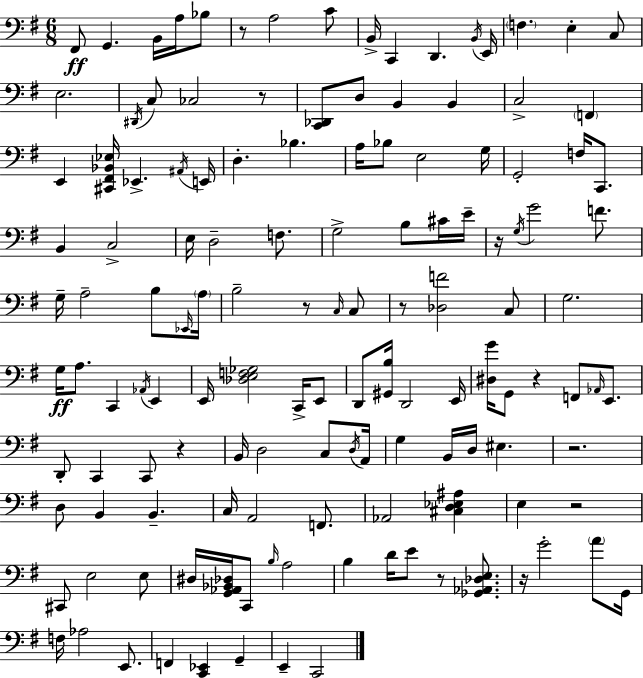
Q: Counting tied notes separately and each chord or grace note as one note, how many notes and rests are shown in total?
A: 135